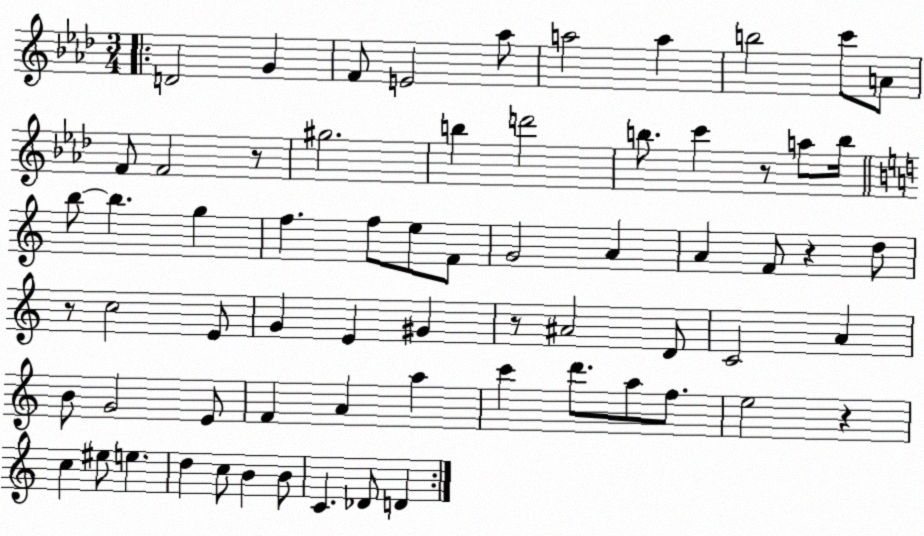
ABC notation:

X:1
T:
M:3/4
L:1/8
K:Ab
|: =D4 G2 | F =E4 a | =a4 =a2 | =b4 c' =A |
F F4 z | ^g6 | =b2 =d'4 | =b3/2 c'2 z =a =b/2 ||
K:C
b- b3 g2 | f3 f e F | G4 A2 | A2 F z2 d |
z c4 E | G2 E2 ^G2 | z ^A4 D | C4 A2 |
B G4 E | F2 A2 a2 | c'2 d'3/2 a f3/2 | e4 z2 |
c2 ^e =e3 | d2 c B2 B | C3 _D =D2 :|